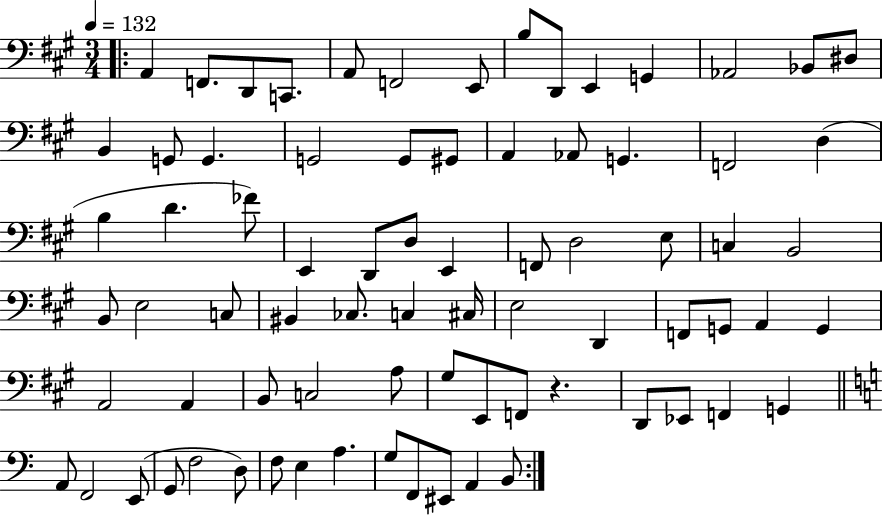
{
  \clef bass
  \numericTimeSignature
  \time 3/4
  \key a \major
  \tempo 4 = 132
  \repeat volta 2 { \bar ".|:" a,4 f,8. d,8 c,8. | a,8 f,2 e,8 | b8 d,8 e,4 g,4 | aes,2 bes,8 dis8 | \break b,4 g,8 g,4. | g,2 g,8 gis,8 | a,4 aes,8 g,4. | f,2 d4( | \break b4 d'4. fes'8) | e,4 d,8 d8 e,4 | f,8 d2 e8 | c4 b,2 | \break b,8 e2 c8 | bis,4 ces8. c4 cis16 | e2 d,4 | f,8 g,8 a,4 g,4 | \break a,2 a,4 | b,8 c2 a8 | gis8 e,8 f,8 r4. | d,8 ees,8 f,4 g,4 | \break \bar "||" \break \key c \major a,8 f,2 e,8( | g,8 f2 d8) | f8 e4 a4. | g8 f,8 eis,8 a,4 b,8 | \break }
}